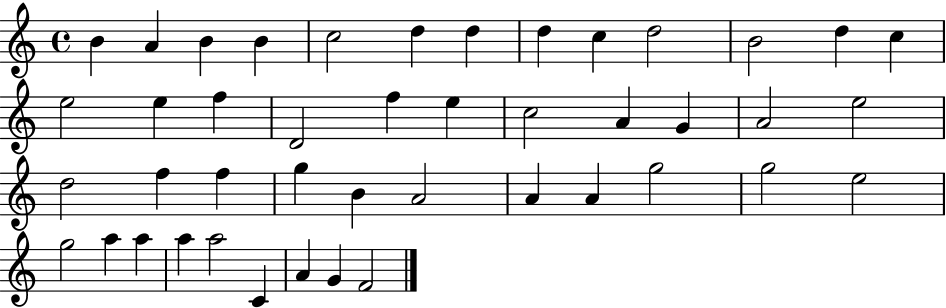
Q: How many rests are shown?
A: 0